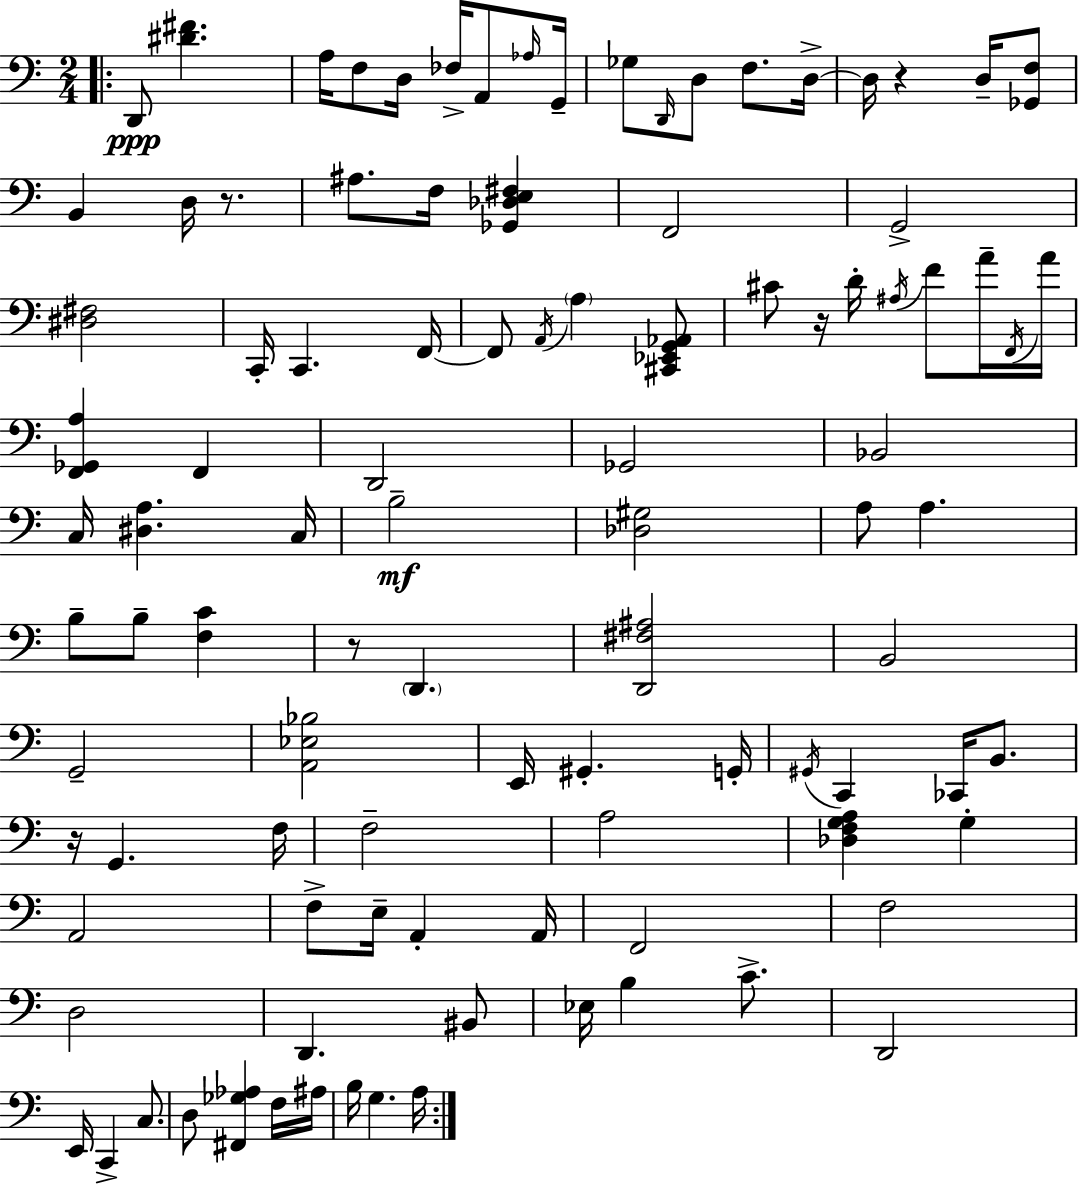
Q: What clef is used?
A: bass